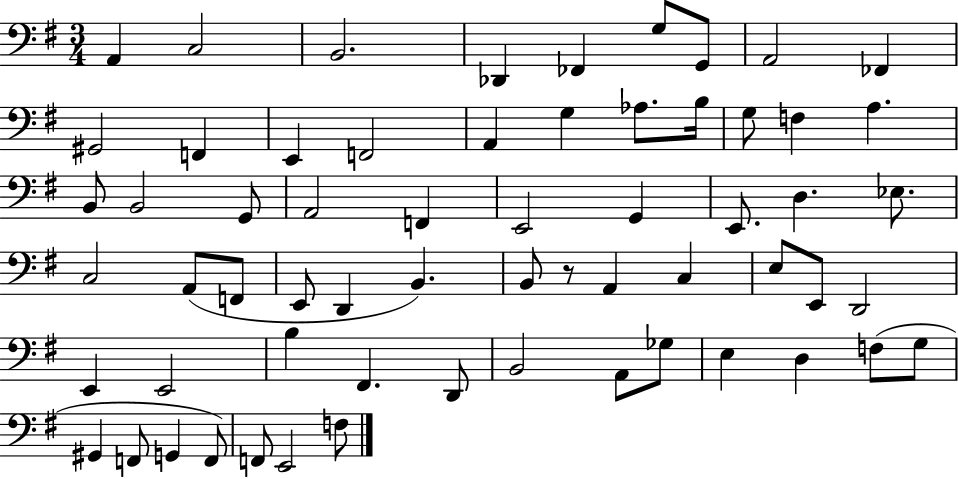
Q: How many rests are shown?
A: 1